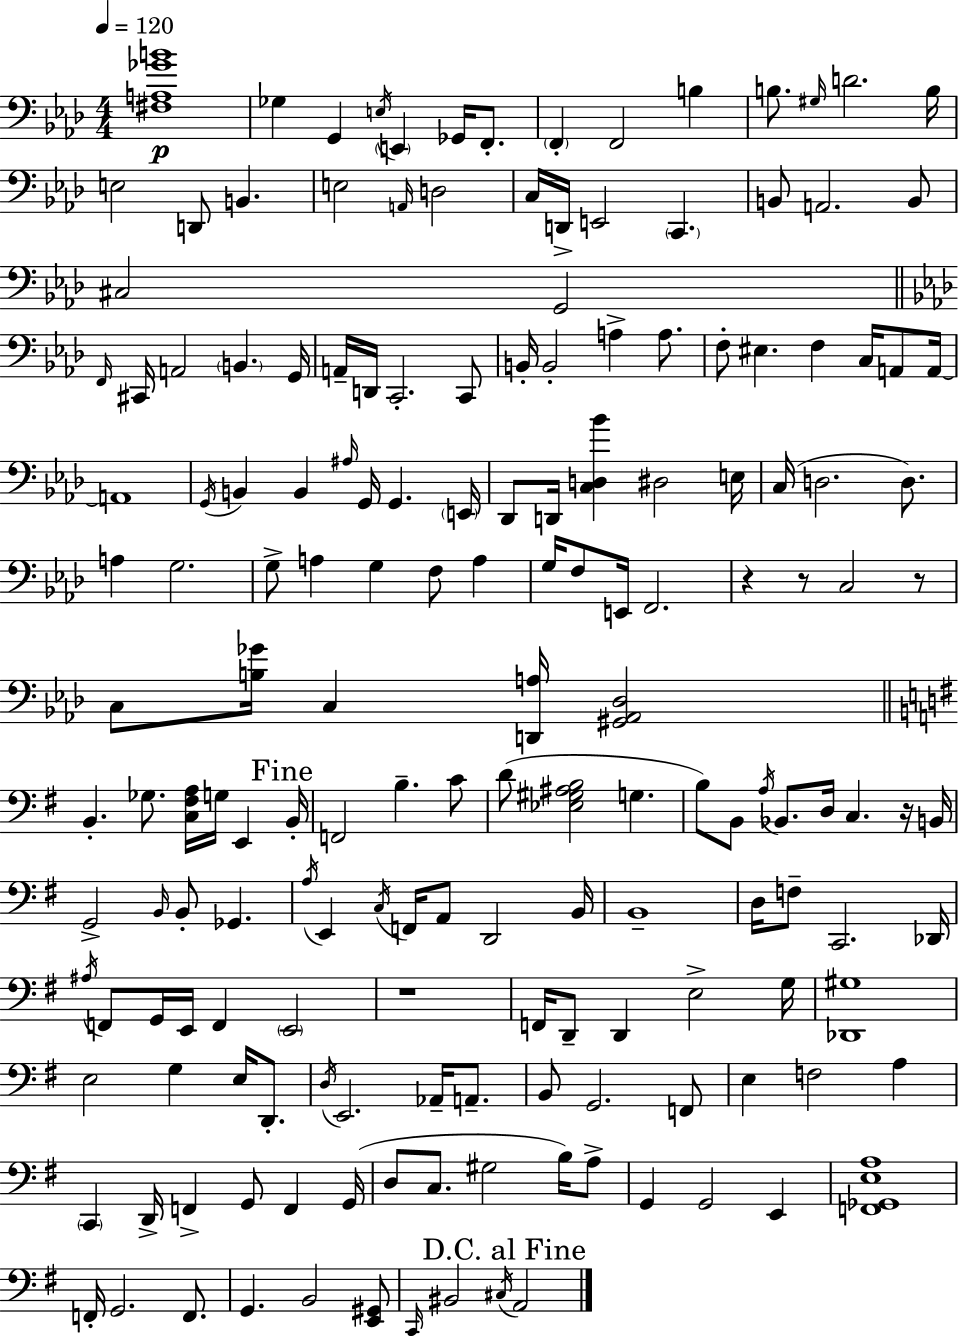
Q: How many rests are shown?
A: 5